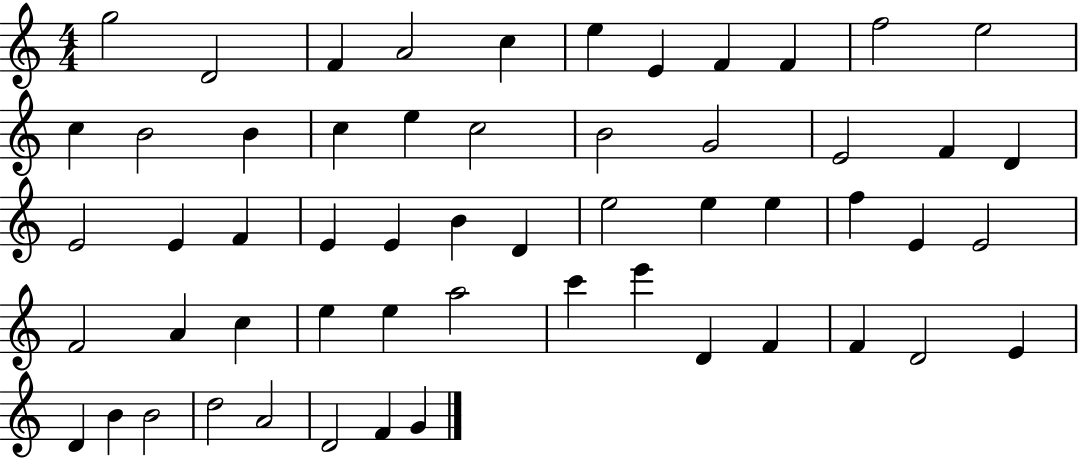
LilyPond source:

{
  \clef treble
  \numericTimeSignature
  \time 4/4
  \key c \major
  g''2 d'2 | f'4 a'2 c''4 | e''4 e'4 f'4 f'4 | f''2 e''2 | \break c''4 b'2 b'4 | c''4 e''4 c''2 | b'2 g'2 | e'2 f'4 d'4 | \break e'2 e'4 f'4 | e'4 e'4 b'4 d'4 | e''2 e''4 e''4 | f''4 e'4 e'2 | \break f'2 a'4 c''4 | e''4 e''4 a''2 | c'''4 e'''4 d'4 f'4 | f'4 d'2 e'4 | \break d'4 b'4 b'2 | d''2 a'2 | d'2 f'4 g'4 | \bar "|."
}